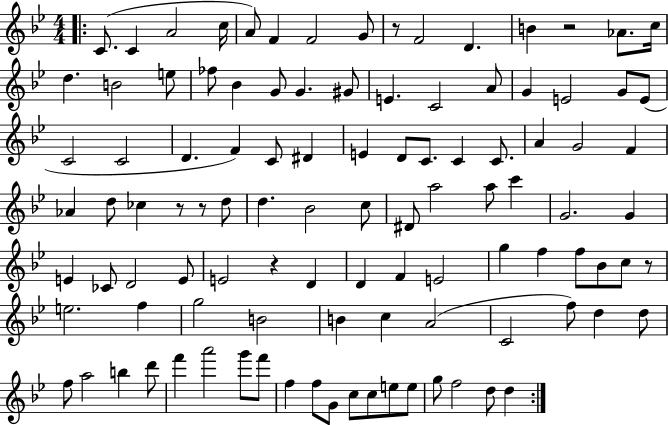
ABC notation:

X:1
T:
M:4/4
L:1/8
K:Bb
|: (C3/2 C2 A4 c/2 | A) F2 F4 G | z F4 D3 | =B2 z4 _A3/2 c/2 |
d3 =B4 =e | _f B2 G G3 ^G | =E3 C4 A | G2 =E4 G (=E |
C4 C4 | D3 F2) C ^D2 | =E2 D C3/2 C2 C3/2 | A2 G4 F2 |
_A2 d _c2 z z d | d3 B4 c | ^D a4 a c'2 | G6 G2 |
=E2 _C D4 =E | =E4 z2 D2 | D2 F2 =E4 | g2 f2 f B c z |
=e6 f2 | g4 =B4 | =B2 c2 (A4 | C4 f) d2 d |
f a4 =b2 d' | f'2 a'4 g' f' | f2 f G c c =e =e | g f4 d d2 :|